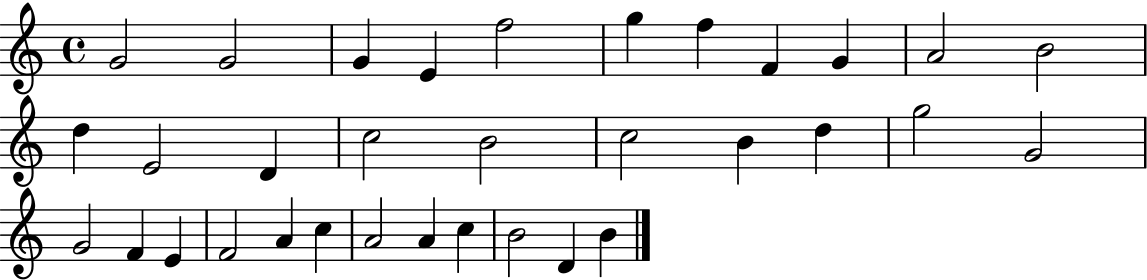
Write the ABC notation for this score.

X:1
T:
M:C
L:1/8
K:C
G4 G4 | G2 E2 f4 | g2 f2 F2 G2 | A4 B4 |
d2 E4 D2 | c4 B4 | c4 B2 d2 | g4 G4 |
G4 F2 E2 | F4 A2 c2 | A4 A2 c2 | B4 D2 B2 |]